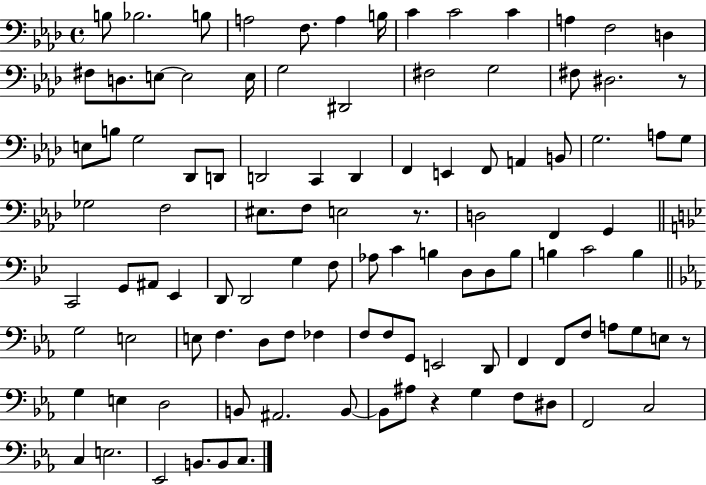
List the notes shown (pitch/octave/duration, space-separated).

B3/e Bb3/h. B3/e A3/h F3/e. A3/q B3/s C4/q C4/h C4/q A3/q F3/h D3/q F#3/e D3/e. E3/e E3/h E3/s G3/h D#2/h F#3/h G3/h F#3/e D#3/h. R/e E3/e B3/e G3/h Db2/e D2/e D2/h C2/q D2/q F2/q E2/q F2/e A2/q B2/e G3/h. A3/e G3/e Gb3/h F3/h E#3/e. F3/e E3/h R/e. D3/h F2/q G2/q C2/h G2/e A#2/e Eb2/q D2/e D2/h G3/q F3/e Ab3/e C4/q B3/q D3/e D3/e B3/e B3/q C4/h B3/q G3/h E3/h E3/e F3/q. D3/e F3/e Fb3/q F3/e F3/e G2/e E2/h D2/e F2/q F2/e F3/e A3/e G3/e E3/e R/e G3/q E3/q D3/h B2/e A#2/h. B2/e B2/e A#3/e R/q G3/q F3/e D#3/e F2/h C3/h C3/q E3/h. Eb2/h B2/e. B2/e C3/e.